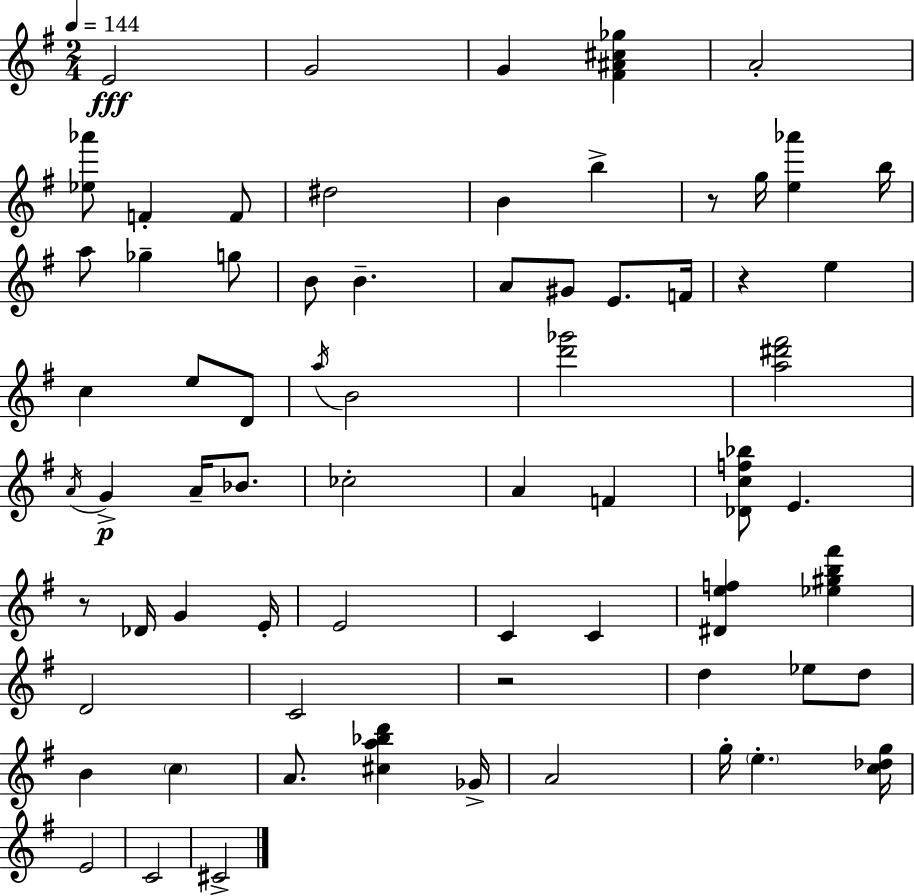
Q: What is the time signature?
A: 2/4